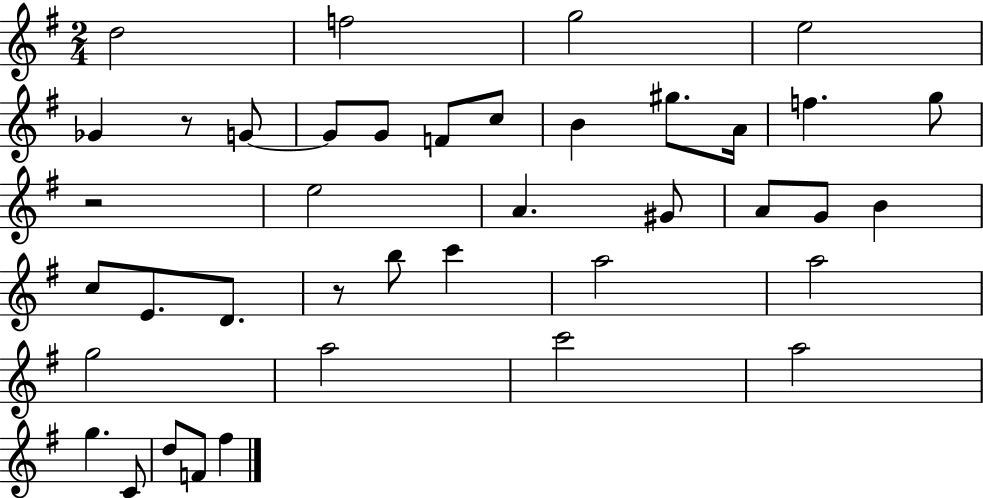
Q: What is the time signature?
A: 2/4